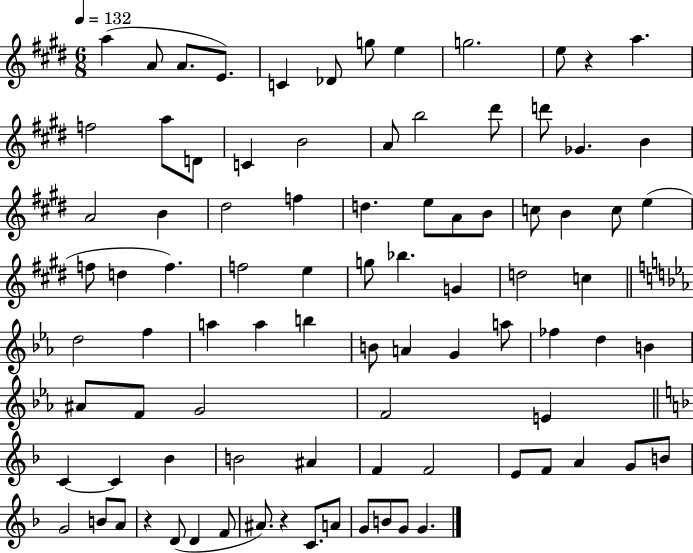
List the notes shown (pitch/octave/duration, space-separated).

A5/q A4/e A4/e. E4/e. C4/q Db4/e G5/e E5/q G5/h. E5/e R/q A5/q. F5/h A5/e D4/e C4/q B4/h A4/e B5/h D#6/e D6/e Gb4/q. B4/q A4/h B4/q D#5/h F5/q D5/q. E5/e A4/e B4/e C5/e B4/q C5/e E5/q F5/e D5/q F5/q. F5/h E5/q G5/e Bb5/q. G4/q D5/h C5/q D5/h F5/q A5/q A5/q B5/q B4/e A4/q G4/q A5/e Fb5/q D5/q B4/q A#4/e F4/e G4/h F4/h E4/q C4/q C4/q Bb4/q B4/h A#4/q F4/q F4/h E4/e F4/e A4/q G4/e B4/e G4/h B4/e A4/e R/q D4/e D4/q F4/e A#4/e. R/q C4/e. A4/e G4/e B4/e G4/e G4/q.